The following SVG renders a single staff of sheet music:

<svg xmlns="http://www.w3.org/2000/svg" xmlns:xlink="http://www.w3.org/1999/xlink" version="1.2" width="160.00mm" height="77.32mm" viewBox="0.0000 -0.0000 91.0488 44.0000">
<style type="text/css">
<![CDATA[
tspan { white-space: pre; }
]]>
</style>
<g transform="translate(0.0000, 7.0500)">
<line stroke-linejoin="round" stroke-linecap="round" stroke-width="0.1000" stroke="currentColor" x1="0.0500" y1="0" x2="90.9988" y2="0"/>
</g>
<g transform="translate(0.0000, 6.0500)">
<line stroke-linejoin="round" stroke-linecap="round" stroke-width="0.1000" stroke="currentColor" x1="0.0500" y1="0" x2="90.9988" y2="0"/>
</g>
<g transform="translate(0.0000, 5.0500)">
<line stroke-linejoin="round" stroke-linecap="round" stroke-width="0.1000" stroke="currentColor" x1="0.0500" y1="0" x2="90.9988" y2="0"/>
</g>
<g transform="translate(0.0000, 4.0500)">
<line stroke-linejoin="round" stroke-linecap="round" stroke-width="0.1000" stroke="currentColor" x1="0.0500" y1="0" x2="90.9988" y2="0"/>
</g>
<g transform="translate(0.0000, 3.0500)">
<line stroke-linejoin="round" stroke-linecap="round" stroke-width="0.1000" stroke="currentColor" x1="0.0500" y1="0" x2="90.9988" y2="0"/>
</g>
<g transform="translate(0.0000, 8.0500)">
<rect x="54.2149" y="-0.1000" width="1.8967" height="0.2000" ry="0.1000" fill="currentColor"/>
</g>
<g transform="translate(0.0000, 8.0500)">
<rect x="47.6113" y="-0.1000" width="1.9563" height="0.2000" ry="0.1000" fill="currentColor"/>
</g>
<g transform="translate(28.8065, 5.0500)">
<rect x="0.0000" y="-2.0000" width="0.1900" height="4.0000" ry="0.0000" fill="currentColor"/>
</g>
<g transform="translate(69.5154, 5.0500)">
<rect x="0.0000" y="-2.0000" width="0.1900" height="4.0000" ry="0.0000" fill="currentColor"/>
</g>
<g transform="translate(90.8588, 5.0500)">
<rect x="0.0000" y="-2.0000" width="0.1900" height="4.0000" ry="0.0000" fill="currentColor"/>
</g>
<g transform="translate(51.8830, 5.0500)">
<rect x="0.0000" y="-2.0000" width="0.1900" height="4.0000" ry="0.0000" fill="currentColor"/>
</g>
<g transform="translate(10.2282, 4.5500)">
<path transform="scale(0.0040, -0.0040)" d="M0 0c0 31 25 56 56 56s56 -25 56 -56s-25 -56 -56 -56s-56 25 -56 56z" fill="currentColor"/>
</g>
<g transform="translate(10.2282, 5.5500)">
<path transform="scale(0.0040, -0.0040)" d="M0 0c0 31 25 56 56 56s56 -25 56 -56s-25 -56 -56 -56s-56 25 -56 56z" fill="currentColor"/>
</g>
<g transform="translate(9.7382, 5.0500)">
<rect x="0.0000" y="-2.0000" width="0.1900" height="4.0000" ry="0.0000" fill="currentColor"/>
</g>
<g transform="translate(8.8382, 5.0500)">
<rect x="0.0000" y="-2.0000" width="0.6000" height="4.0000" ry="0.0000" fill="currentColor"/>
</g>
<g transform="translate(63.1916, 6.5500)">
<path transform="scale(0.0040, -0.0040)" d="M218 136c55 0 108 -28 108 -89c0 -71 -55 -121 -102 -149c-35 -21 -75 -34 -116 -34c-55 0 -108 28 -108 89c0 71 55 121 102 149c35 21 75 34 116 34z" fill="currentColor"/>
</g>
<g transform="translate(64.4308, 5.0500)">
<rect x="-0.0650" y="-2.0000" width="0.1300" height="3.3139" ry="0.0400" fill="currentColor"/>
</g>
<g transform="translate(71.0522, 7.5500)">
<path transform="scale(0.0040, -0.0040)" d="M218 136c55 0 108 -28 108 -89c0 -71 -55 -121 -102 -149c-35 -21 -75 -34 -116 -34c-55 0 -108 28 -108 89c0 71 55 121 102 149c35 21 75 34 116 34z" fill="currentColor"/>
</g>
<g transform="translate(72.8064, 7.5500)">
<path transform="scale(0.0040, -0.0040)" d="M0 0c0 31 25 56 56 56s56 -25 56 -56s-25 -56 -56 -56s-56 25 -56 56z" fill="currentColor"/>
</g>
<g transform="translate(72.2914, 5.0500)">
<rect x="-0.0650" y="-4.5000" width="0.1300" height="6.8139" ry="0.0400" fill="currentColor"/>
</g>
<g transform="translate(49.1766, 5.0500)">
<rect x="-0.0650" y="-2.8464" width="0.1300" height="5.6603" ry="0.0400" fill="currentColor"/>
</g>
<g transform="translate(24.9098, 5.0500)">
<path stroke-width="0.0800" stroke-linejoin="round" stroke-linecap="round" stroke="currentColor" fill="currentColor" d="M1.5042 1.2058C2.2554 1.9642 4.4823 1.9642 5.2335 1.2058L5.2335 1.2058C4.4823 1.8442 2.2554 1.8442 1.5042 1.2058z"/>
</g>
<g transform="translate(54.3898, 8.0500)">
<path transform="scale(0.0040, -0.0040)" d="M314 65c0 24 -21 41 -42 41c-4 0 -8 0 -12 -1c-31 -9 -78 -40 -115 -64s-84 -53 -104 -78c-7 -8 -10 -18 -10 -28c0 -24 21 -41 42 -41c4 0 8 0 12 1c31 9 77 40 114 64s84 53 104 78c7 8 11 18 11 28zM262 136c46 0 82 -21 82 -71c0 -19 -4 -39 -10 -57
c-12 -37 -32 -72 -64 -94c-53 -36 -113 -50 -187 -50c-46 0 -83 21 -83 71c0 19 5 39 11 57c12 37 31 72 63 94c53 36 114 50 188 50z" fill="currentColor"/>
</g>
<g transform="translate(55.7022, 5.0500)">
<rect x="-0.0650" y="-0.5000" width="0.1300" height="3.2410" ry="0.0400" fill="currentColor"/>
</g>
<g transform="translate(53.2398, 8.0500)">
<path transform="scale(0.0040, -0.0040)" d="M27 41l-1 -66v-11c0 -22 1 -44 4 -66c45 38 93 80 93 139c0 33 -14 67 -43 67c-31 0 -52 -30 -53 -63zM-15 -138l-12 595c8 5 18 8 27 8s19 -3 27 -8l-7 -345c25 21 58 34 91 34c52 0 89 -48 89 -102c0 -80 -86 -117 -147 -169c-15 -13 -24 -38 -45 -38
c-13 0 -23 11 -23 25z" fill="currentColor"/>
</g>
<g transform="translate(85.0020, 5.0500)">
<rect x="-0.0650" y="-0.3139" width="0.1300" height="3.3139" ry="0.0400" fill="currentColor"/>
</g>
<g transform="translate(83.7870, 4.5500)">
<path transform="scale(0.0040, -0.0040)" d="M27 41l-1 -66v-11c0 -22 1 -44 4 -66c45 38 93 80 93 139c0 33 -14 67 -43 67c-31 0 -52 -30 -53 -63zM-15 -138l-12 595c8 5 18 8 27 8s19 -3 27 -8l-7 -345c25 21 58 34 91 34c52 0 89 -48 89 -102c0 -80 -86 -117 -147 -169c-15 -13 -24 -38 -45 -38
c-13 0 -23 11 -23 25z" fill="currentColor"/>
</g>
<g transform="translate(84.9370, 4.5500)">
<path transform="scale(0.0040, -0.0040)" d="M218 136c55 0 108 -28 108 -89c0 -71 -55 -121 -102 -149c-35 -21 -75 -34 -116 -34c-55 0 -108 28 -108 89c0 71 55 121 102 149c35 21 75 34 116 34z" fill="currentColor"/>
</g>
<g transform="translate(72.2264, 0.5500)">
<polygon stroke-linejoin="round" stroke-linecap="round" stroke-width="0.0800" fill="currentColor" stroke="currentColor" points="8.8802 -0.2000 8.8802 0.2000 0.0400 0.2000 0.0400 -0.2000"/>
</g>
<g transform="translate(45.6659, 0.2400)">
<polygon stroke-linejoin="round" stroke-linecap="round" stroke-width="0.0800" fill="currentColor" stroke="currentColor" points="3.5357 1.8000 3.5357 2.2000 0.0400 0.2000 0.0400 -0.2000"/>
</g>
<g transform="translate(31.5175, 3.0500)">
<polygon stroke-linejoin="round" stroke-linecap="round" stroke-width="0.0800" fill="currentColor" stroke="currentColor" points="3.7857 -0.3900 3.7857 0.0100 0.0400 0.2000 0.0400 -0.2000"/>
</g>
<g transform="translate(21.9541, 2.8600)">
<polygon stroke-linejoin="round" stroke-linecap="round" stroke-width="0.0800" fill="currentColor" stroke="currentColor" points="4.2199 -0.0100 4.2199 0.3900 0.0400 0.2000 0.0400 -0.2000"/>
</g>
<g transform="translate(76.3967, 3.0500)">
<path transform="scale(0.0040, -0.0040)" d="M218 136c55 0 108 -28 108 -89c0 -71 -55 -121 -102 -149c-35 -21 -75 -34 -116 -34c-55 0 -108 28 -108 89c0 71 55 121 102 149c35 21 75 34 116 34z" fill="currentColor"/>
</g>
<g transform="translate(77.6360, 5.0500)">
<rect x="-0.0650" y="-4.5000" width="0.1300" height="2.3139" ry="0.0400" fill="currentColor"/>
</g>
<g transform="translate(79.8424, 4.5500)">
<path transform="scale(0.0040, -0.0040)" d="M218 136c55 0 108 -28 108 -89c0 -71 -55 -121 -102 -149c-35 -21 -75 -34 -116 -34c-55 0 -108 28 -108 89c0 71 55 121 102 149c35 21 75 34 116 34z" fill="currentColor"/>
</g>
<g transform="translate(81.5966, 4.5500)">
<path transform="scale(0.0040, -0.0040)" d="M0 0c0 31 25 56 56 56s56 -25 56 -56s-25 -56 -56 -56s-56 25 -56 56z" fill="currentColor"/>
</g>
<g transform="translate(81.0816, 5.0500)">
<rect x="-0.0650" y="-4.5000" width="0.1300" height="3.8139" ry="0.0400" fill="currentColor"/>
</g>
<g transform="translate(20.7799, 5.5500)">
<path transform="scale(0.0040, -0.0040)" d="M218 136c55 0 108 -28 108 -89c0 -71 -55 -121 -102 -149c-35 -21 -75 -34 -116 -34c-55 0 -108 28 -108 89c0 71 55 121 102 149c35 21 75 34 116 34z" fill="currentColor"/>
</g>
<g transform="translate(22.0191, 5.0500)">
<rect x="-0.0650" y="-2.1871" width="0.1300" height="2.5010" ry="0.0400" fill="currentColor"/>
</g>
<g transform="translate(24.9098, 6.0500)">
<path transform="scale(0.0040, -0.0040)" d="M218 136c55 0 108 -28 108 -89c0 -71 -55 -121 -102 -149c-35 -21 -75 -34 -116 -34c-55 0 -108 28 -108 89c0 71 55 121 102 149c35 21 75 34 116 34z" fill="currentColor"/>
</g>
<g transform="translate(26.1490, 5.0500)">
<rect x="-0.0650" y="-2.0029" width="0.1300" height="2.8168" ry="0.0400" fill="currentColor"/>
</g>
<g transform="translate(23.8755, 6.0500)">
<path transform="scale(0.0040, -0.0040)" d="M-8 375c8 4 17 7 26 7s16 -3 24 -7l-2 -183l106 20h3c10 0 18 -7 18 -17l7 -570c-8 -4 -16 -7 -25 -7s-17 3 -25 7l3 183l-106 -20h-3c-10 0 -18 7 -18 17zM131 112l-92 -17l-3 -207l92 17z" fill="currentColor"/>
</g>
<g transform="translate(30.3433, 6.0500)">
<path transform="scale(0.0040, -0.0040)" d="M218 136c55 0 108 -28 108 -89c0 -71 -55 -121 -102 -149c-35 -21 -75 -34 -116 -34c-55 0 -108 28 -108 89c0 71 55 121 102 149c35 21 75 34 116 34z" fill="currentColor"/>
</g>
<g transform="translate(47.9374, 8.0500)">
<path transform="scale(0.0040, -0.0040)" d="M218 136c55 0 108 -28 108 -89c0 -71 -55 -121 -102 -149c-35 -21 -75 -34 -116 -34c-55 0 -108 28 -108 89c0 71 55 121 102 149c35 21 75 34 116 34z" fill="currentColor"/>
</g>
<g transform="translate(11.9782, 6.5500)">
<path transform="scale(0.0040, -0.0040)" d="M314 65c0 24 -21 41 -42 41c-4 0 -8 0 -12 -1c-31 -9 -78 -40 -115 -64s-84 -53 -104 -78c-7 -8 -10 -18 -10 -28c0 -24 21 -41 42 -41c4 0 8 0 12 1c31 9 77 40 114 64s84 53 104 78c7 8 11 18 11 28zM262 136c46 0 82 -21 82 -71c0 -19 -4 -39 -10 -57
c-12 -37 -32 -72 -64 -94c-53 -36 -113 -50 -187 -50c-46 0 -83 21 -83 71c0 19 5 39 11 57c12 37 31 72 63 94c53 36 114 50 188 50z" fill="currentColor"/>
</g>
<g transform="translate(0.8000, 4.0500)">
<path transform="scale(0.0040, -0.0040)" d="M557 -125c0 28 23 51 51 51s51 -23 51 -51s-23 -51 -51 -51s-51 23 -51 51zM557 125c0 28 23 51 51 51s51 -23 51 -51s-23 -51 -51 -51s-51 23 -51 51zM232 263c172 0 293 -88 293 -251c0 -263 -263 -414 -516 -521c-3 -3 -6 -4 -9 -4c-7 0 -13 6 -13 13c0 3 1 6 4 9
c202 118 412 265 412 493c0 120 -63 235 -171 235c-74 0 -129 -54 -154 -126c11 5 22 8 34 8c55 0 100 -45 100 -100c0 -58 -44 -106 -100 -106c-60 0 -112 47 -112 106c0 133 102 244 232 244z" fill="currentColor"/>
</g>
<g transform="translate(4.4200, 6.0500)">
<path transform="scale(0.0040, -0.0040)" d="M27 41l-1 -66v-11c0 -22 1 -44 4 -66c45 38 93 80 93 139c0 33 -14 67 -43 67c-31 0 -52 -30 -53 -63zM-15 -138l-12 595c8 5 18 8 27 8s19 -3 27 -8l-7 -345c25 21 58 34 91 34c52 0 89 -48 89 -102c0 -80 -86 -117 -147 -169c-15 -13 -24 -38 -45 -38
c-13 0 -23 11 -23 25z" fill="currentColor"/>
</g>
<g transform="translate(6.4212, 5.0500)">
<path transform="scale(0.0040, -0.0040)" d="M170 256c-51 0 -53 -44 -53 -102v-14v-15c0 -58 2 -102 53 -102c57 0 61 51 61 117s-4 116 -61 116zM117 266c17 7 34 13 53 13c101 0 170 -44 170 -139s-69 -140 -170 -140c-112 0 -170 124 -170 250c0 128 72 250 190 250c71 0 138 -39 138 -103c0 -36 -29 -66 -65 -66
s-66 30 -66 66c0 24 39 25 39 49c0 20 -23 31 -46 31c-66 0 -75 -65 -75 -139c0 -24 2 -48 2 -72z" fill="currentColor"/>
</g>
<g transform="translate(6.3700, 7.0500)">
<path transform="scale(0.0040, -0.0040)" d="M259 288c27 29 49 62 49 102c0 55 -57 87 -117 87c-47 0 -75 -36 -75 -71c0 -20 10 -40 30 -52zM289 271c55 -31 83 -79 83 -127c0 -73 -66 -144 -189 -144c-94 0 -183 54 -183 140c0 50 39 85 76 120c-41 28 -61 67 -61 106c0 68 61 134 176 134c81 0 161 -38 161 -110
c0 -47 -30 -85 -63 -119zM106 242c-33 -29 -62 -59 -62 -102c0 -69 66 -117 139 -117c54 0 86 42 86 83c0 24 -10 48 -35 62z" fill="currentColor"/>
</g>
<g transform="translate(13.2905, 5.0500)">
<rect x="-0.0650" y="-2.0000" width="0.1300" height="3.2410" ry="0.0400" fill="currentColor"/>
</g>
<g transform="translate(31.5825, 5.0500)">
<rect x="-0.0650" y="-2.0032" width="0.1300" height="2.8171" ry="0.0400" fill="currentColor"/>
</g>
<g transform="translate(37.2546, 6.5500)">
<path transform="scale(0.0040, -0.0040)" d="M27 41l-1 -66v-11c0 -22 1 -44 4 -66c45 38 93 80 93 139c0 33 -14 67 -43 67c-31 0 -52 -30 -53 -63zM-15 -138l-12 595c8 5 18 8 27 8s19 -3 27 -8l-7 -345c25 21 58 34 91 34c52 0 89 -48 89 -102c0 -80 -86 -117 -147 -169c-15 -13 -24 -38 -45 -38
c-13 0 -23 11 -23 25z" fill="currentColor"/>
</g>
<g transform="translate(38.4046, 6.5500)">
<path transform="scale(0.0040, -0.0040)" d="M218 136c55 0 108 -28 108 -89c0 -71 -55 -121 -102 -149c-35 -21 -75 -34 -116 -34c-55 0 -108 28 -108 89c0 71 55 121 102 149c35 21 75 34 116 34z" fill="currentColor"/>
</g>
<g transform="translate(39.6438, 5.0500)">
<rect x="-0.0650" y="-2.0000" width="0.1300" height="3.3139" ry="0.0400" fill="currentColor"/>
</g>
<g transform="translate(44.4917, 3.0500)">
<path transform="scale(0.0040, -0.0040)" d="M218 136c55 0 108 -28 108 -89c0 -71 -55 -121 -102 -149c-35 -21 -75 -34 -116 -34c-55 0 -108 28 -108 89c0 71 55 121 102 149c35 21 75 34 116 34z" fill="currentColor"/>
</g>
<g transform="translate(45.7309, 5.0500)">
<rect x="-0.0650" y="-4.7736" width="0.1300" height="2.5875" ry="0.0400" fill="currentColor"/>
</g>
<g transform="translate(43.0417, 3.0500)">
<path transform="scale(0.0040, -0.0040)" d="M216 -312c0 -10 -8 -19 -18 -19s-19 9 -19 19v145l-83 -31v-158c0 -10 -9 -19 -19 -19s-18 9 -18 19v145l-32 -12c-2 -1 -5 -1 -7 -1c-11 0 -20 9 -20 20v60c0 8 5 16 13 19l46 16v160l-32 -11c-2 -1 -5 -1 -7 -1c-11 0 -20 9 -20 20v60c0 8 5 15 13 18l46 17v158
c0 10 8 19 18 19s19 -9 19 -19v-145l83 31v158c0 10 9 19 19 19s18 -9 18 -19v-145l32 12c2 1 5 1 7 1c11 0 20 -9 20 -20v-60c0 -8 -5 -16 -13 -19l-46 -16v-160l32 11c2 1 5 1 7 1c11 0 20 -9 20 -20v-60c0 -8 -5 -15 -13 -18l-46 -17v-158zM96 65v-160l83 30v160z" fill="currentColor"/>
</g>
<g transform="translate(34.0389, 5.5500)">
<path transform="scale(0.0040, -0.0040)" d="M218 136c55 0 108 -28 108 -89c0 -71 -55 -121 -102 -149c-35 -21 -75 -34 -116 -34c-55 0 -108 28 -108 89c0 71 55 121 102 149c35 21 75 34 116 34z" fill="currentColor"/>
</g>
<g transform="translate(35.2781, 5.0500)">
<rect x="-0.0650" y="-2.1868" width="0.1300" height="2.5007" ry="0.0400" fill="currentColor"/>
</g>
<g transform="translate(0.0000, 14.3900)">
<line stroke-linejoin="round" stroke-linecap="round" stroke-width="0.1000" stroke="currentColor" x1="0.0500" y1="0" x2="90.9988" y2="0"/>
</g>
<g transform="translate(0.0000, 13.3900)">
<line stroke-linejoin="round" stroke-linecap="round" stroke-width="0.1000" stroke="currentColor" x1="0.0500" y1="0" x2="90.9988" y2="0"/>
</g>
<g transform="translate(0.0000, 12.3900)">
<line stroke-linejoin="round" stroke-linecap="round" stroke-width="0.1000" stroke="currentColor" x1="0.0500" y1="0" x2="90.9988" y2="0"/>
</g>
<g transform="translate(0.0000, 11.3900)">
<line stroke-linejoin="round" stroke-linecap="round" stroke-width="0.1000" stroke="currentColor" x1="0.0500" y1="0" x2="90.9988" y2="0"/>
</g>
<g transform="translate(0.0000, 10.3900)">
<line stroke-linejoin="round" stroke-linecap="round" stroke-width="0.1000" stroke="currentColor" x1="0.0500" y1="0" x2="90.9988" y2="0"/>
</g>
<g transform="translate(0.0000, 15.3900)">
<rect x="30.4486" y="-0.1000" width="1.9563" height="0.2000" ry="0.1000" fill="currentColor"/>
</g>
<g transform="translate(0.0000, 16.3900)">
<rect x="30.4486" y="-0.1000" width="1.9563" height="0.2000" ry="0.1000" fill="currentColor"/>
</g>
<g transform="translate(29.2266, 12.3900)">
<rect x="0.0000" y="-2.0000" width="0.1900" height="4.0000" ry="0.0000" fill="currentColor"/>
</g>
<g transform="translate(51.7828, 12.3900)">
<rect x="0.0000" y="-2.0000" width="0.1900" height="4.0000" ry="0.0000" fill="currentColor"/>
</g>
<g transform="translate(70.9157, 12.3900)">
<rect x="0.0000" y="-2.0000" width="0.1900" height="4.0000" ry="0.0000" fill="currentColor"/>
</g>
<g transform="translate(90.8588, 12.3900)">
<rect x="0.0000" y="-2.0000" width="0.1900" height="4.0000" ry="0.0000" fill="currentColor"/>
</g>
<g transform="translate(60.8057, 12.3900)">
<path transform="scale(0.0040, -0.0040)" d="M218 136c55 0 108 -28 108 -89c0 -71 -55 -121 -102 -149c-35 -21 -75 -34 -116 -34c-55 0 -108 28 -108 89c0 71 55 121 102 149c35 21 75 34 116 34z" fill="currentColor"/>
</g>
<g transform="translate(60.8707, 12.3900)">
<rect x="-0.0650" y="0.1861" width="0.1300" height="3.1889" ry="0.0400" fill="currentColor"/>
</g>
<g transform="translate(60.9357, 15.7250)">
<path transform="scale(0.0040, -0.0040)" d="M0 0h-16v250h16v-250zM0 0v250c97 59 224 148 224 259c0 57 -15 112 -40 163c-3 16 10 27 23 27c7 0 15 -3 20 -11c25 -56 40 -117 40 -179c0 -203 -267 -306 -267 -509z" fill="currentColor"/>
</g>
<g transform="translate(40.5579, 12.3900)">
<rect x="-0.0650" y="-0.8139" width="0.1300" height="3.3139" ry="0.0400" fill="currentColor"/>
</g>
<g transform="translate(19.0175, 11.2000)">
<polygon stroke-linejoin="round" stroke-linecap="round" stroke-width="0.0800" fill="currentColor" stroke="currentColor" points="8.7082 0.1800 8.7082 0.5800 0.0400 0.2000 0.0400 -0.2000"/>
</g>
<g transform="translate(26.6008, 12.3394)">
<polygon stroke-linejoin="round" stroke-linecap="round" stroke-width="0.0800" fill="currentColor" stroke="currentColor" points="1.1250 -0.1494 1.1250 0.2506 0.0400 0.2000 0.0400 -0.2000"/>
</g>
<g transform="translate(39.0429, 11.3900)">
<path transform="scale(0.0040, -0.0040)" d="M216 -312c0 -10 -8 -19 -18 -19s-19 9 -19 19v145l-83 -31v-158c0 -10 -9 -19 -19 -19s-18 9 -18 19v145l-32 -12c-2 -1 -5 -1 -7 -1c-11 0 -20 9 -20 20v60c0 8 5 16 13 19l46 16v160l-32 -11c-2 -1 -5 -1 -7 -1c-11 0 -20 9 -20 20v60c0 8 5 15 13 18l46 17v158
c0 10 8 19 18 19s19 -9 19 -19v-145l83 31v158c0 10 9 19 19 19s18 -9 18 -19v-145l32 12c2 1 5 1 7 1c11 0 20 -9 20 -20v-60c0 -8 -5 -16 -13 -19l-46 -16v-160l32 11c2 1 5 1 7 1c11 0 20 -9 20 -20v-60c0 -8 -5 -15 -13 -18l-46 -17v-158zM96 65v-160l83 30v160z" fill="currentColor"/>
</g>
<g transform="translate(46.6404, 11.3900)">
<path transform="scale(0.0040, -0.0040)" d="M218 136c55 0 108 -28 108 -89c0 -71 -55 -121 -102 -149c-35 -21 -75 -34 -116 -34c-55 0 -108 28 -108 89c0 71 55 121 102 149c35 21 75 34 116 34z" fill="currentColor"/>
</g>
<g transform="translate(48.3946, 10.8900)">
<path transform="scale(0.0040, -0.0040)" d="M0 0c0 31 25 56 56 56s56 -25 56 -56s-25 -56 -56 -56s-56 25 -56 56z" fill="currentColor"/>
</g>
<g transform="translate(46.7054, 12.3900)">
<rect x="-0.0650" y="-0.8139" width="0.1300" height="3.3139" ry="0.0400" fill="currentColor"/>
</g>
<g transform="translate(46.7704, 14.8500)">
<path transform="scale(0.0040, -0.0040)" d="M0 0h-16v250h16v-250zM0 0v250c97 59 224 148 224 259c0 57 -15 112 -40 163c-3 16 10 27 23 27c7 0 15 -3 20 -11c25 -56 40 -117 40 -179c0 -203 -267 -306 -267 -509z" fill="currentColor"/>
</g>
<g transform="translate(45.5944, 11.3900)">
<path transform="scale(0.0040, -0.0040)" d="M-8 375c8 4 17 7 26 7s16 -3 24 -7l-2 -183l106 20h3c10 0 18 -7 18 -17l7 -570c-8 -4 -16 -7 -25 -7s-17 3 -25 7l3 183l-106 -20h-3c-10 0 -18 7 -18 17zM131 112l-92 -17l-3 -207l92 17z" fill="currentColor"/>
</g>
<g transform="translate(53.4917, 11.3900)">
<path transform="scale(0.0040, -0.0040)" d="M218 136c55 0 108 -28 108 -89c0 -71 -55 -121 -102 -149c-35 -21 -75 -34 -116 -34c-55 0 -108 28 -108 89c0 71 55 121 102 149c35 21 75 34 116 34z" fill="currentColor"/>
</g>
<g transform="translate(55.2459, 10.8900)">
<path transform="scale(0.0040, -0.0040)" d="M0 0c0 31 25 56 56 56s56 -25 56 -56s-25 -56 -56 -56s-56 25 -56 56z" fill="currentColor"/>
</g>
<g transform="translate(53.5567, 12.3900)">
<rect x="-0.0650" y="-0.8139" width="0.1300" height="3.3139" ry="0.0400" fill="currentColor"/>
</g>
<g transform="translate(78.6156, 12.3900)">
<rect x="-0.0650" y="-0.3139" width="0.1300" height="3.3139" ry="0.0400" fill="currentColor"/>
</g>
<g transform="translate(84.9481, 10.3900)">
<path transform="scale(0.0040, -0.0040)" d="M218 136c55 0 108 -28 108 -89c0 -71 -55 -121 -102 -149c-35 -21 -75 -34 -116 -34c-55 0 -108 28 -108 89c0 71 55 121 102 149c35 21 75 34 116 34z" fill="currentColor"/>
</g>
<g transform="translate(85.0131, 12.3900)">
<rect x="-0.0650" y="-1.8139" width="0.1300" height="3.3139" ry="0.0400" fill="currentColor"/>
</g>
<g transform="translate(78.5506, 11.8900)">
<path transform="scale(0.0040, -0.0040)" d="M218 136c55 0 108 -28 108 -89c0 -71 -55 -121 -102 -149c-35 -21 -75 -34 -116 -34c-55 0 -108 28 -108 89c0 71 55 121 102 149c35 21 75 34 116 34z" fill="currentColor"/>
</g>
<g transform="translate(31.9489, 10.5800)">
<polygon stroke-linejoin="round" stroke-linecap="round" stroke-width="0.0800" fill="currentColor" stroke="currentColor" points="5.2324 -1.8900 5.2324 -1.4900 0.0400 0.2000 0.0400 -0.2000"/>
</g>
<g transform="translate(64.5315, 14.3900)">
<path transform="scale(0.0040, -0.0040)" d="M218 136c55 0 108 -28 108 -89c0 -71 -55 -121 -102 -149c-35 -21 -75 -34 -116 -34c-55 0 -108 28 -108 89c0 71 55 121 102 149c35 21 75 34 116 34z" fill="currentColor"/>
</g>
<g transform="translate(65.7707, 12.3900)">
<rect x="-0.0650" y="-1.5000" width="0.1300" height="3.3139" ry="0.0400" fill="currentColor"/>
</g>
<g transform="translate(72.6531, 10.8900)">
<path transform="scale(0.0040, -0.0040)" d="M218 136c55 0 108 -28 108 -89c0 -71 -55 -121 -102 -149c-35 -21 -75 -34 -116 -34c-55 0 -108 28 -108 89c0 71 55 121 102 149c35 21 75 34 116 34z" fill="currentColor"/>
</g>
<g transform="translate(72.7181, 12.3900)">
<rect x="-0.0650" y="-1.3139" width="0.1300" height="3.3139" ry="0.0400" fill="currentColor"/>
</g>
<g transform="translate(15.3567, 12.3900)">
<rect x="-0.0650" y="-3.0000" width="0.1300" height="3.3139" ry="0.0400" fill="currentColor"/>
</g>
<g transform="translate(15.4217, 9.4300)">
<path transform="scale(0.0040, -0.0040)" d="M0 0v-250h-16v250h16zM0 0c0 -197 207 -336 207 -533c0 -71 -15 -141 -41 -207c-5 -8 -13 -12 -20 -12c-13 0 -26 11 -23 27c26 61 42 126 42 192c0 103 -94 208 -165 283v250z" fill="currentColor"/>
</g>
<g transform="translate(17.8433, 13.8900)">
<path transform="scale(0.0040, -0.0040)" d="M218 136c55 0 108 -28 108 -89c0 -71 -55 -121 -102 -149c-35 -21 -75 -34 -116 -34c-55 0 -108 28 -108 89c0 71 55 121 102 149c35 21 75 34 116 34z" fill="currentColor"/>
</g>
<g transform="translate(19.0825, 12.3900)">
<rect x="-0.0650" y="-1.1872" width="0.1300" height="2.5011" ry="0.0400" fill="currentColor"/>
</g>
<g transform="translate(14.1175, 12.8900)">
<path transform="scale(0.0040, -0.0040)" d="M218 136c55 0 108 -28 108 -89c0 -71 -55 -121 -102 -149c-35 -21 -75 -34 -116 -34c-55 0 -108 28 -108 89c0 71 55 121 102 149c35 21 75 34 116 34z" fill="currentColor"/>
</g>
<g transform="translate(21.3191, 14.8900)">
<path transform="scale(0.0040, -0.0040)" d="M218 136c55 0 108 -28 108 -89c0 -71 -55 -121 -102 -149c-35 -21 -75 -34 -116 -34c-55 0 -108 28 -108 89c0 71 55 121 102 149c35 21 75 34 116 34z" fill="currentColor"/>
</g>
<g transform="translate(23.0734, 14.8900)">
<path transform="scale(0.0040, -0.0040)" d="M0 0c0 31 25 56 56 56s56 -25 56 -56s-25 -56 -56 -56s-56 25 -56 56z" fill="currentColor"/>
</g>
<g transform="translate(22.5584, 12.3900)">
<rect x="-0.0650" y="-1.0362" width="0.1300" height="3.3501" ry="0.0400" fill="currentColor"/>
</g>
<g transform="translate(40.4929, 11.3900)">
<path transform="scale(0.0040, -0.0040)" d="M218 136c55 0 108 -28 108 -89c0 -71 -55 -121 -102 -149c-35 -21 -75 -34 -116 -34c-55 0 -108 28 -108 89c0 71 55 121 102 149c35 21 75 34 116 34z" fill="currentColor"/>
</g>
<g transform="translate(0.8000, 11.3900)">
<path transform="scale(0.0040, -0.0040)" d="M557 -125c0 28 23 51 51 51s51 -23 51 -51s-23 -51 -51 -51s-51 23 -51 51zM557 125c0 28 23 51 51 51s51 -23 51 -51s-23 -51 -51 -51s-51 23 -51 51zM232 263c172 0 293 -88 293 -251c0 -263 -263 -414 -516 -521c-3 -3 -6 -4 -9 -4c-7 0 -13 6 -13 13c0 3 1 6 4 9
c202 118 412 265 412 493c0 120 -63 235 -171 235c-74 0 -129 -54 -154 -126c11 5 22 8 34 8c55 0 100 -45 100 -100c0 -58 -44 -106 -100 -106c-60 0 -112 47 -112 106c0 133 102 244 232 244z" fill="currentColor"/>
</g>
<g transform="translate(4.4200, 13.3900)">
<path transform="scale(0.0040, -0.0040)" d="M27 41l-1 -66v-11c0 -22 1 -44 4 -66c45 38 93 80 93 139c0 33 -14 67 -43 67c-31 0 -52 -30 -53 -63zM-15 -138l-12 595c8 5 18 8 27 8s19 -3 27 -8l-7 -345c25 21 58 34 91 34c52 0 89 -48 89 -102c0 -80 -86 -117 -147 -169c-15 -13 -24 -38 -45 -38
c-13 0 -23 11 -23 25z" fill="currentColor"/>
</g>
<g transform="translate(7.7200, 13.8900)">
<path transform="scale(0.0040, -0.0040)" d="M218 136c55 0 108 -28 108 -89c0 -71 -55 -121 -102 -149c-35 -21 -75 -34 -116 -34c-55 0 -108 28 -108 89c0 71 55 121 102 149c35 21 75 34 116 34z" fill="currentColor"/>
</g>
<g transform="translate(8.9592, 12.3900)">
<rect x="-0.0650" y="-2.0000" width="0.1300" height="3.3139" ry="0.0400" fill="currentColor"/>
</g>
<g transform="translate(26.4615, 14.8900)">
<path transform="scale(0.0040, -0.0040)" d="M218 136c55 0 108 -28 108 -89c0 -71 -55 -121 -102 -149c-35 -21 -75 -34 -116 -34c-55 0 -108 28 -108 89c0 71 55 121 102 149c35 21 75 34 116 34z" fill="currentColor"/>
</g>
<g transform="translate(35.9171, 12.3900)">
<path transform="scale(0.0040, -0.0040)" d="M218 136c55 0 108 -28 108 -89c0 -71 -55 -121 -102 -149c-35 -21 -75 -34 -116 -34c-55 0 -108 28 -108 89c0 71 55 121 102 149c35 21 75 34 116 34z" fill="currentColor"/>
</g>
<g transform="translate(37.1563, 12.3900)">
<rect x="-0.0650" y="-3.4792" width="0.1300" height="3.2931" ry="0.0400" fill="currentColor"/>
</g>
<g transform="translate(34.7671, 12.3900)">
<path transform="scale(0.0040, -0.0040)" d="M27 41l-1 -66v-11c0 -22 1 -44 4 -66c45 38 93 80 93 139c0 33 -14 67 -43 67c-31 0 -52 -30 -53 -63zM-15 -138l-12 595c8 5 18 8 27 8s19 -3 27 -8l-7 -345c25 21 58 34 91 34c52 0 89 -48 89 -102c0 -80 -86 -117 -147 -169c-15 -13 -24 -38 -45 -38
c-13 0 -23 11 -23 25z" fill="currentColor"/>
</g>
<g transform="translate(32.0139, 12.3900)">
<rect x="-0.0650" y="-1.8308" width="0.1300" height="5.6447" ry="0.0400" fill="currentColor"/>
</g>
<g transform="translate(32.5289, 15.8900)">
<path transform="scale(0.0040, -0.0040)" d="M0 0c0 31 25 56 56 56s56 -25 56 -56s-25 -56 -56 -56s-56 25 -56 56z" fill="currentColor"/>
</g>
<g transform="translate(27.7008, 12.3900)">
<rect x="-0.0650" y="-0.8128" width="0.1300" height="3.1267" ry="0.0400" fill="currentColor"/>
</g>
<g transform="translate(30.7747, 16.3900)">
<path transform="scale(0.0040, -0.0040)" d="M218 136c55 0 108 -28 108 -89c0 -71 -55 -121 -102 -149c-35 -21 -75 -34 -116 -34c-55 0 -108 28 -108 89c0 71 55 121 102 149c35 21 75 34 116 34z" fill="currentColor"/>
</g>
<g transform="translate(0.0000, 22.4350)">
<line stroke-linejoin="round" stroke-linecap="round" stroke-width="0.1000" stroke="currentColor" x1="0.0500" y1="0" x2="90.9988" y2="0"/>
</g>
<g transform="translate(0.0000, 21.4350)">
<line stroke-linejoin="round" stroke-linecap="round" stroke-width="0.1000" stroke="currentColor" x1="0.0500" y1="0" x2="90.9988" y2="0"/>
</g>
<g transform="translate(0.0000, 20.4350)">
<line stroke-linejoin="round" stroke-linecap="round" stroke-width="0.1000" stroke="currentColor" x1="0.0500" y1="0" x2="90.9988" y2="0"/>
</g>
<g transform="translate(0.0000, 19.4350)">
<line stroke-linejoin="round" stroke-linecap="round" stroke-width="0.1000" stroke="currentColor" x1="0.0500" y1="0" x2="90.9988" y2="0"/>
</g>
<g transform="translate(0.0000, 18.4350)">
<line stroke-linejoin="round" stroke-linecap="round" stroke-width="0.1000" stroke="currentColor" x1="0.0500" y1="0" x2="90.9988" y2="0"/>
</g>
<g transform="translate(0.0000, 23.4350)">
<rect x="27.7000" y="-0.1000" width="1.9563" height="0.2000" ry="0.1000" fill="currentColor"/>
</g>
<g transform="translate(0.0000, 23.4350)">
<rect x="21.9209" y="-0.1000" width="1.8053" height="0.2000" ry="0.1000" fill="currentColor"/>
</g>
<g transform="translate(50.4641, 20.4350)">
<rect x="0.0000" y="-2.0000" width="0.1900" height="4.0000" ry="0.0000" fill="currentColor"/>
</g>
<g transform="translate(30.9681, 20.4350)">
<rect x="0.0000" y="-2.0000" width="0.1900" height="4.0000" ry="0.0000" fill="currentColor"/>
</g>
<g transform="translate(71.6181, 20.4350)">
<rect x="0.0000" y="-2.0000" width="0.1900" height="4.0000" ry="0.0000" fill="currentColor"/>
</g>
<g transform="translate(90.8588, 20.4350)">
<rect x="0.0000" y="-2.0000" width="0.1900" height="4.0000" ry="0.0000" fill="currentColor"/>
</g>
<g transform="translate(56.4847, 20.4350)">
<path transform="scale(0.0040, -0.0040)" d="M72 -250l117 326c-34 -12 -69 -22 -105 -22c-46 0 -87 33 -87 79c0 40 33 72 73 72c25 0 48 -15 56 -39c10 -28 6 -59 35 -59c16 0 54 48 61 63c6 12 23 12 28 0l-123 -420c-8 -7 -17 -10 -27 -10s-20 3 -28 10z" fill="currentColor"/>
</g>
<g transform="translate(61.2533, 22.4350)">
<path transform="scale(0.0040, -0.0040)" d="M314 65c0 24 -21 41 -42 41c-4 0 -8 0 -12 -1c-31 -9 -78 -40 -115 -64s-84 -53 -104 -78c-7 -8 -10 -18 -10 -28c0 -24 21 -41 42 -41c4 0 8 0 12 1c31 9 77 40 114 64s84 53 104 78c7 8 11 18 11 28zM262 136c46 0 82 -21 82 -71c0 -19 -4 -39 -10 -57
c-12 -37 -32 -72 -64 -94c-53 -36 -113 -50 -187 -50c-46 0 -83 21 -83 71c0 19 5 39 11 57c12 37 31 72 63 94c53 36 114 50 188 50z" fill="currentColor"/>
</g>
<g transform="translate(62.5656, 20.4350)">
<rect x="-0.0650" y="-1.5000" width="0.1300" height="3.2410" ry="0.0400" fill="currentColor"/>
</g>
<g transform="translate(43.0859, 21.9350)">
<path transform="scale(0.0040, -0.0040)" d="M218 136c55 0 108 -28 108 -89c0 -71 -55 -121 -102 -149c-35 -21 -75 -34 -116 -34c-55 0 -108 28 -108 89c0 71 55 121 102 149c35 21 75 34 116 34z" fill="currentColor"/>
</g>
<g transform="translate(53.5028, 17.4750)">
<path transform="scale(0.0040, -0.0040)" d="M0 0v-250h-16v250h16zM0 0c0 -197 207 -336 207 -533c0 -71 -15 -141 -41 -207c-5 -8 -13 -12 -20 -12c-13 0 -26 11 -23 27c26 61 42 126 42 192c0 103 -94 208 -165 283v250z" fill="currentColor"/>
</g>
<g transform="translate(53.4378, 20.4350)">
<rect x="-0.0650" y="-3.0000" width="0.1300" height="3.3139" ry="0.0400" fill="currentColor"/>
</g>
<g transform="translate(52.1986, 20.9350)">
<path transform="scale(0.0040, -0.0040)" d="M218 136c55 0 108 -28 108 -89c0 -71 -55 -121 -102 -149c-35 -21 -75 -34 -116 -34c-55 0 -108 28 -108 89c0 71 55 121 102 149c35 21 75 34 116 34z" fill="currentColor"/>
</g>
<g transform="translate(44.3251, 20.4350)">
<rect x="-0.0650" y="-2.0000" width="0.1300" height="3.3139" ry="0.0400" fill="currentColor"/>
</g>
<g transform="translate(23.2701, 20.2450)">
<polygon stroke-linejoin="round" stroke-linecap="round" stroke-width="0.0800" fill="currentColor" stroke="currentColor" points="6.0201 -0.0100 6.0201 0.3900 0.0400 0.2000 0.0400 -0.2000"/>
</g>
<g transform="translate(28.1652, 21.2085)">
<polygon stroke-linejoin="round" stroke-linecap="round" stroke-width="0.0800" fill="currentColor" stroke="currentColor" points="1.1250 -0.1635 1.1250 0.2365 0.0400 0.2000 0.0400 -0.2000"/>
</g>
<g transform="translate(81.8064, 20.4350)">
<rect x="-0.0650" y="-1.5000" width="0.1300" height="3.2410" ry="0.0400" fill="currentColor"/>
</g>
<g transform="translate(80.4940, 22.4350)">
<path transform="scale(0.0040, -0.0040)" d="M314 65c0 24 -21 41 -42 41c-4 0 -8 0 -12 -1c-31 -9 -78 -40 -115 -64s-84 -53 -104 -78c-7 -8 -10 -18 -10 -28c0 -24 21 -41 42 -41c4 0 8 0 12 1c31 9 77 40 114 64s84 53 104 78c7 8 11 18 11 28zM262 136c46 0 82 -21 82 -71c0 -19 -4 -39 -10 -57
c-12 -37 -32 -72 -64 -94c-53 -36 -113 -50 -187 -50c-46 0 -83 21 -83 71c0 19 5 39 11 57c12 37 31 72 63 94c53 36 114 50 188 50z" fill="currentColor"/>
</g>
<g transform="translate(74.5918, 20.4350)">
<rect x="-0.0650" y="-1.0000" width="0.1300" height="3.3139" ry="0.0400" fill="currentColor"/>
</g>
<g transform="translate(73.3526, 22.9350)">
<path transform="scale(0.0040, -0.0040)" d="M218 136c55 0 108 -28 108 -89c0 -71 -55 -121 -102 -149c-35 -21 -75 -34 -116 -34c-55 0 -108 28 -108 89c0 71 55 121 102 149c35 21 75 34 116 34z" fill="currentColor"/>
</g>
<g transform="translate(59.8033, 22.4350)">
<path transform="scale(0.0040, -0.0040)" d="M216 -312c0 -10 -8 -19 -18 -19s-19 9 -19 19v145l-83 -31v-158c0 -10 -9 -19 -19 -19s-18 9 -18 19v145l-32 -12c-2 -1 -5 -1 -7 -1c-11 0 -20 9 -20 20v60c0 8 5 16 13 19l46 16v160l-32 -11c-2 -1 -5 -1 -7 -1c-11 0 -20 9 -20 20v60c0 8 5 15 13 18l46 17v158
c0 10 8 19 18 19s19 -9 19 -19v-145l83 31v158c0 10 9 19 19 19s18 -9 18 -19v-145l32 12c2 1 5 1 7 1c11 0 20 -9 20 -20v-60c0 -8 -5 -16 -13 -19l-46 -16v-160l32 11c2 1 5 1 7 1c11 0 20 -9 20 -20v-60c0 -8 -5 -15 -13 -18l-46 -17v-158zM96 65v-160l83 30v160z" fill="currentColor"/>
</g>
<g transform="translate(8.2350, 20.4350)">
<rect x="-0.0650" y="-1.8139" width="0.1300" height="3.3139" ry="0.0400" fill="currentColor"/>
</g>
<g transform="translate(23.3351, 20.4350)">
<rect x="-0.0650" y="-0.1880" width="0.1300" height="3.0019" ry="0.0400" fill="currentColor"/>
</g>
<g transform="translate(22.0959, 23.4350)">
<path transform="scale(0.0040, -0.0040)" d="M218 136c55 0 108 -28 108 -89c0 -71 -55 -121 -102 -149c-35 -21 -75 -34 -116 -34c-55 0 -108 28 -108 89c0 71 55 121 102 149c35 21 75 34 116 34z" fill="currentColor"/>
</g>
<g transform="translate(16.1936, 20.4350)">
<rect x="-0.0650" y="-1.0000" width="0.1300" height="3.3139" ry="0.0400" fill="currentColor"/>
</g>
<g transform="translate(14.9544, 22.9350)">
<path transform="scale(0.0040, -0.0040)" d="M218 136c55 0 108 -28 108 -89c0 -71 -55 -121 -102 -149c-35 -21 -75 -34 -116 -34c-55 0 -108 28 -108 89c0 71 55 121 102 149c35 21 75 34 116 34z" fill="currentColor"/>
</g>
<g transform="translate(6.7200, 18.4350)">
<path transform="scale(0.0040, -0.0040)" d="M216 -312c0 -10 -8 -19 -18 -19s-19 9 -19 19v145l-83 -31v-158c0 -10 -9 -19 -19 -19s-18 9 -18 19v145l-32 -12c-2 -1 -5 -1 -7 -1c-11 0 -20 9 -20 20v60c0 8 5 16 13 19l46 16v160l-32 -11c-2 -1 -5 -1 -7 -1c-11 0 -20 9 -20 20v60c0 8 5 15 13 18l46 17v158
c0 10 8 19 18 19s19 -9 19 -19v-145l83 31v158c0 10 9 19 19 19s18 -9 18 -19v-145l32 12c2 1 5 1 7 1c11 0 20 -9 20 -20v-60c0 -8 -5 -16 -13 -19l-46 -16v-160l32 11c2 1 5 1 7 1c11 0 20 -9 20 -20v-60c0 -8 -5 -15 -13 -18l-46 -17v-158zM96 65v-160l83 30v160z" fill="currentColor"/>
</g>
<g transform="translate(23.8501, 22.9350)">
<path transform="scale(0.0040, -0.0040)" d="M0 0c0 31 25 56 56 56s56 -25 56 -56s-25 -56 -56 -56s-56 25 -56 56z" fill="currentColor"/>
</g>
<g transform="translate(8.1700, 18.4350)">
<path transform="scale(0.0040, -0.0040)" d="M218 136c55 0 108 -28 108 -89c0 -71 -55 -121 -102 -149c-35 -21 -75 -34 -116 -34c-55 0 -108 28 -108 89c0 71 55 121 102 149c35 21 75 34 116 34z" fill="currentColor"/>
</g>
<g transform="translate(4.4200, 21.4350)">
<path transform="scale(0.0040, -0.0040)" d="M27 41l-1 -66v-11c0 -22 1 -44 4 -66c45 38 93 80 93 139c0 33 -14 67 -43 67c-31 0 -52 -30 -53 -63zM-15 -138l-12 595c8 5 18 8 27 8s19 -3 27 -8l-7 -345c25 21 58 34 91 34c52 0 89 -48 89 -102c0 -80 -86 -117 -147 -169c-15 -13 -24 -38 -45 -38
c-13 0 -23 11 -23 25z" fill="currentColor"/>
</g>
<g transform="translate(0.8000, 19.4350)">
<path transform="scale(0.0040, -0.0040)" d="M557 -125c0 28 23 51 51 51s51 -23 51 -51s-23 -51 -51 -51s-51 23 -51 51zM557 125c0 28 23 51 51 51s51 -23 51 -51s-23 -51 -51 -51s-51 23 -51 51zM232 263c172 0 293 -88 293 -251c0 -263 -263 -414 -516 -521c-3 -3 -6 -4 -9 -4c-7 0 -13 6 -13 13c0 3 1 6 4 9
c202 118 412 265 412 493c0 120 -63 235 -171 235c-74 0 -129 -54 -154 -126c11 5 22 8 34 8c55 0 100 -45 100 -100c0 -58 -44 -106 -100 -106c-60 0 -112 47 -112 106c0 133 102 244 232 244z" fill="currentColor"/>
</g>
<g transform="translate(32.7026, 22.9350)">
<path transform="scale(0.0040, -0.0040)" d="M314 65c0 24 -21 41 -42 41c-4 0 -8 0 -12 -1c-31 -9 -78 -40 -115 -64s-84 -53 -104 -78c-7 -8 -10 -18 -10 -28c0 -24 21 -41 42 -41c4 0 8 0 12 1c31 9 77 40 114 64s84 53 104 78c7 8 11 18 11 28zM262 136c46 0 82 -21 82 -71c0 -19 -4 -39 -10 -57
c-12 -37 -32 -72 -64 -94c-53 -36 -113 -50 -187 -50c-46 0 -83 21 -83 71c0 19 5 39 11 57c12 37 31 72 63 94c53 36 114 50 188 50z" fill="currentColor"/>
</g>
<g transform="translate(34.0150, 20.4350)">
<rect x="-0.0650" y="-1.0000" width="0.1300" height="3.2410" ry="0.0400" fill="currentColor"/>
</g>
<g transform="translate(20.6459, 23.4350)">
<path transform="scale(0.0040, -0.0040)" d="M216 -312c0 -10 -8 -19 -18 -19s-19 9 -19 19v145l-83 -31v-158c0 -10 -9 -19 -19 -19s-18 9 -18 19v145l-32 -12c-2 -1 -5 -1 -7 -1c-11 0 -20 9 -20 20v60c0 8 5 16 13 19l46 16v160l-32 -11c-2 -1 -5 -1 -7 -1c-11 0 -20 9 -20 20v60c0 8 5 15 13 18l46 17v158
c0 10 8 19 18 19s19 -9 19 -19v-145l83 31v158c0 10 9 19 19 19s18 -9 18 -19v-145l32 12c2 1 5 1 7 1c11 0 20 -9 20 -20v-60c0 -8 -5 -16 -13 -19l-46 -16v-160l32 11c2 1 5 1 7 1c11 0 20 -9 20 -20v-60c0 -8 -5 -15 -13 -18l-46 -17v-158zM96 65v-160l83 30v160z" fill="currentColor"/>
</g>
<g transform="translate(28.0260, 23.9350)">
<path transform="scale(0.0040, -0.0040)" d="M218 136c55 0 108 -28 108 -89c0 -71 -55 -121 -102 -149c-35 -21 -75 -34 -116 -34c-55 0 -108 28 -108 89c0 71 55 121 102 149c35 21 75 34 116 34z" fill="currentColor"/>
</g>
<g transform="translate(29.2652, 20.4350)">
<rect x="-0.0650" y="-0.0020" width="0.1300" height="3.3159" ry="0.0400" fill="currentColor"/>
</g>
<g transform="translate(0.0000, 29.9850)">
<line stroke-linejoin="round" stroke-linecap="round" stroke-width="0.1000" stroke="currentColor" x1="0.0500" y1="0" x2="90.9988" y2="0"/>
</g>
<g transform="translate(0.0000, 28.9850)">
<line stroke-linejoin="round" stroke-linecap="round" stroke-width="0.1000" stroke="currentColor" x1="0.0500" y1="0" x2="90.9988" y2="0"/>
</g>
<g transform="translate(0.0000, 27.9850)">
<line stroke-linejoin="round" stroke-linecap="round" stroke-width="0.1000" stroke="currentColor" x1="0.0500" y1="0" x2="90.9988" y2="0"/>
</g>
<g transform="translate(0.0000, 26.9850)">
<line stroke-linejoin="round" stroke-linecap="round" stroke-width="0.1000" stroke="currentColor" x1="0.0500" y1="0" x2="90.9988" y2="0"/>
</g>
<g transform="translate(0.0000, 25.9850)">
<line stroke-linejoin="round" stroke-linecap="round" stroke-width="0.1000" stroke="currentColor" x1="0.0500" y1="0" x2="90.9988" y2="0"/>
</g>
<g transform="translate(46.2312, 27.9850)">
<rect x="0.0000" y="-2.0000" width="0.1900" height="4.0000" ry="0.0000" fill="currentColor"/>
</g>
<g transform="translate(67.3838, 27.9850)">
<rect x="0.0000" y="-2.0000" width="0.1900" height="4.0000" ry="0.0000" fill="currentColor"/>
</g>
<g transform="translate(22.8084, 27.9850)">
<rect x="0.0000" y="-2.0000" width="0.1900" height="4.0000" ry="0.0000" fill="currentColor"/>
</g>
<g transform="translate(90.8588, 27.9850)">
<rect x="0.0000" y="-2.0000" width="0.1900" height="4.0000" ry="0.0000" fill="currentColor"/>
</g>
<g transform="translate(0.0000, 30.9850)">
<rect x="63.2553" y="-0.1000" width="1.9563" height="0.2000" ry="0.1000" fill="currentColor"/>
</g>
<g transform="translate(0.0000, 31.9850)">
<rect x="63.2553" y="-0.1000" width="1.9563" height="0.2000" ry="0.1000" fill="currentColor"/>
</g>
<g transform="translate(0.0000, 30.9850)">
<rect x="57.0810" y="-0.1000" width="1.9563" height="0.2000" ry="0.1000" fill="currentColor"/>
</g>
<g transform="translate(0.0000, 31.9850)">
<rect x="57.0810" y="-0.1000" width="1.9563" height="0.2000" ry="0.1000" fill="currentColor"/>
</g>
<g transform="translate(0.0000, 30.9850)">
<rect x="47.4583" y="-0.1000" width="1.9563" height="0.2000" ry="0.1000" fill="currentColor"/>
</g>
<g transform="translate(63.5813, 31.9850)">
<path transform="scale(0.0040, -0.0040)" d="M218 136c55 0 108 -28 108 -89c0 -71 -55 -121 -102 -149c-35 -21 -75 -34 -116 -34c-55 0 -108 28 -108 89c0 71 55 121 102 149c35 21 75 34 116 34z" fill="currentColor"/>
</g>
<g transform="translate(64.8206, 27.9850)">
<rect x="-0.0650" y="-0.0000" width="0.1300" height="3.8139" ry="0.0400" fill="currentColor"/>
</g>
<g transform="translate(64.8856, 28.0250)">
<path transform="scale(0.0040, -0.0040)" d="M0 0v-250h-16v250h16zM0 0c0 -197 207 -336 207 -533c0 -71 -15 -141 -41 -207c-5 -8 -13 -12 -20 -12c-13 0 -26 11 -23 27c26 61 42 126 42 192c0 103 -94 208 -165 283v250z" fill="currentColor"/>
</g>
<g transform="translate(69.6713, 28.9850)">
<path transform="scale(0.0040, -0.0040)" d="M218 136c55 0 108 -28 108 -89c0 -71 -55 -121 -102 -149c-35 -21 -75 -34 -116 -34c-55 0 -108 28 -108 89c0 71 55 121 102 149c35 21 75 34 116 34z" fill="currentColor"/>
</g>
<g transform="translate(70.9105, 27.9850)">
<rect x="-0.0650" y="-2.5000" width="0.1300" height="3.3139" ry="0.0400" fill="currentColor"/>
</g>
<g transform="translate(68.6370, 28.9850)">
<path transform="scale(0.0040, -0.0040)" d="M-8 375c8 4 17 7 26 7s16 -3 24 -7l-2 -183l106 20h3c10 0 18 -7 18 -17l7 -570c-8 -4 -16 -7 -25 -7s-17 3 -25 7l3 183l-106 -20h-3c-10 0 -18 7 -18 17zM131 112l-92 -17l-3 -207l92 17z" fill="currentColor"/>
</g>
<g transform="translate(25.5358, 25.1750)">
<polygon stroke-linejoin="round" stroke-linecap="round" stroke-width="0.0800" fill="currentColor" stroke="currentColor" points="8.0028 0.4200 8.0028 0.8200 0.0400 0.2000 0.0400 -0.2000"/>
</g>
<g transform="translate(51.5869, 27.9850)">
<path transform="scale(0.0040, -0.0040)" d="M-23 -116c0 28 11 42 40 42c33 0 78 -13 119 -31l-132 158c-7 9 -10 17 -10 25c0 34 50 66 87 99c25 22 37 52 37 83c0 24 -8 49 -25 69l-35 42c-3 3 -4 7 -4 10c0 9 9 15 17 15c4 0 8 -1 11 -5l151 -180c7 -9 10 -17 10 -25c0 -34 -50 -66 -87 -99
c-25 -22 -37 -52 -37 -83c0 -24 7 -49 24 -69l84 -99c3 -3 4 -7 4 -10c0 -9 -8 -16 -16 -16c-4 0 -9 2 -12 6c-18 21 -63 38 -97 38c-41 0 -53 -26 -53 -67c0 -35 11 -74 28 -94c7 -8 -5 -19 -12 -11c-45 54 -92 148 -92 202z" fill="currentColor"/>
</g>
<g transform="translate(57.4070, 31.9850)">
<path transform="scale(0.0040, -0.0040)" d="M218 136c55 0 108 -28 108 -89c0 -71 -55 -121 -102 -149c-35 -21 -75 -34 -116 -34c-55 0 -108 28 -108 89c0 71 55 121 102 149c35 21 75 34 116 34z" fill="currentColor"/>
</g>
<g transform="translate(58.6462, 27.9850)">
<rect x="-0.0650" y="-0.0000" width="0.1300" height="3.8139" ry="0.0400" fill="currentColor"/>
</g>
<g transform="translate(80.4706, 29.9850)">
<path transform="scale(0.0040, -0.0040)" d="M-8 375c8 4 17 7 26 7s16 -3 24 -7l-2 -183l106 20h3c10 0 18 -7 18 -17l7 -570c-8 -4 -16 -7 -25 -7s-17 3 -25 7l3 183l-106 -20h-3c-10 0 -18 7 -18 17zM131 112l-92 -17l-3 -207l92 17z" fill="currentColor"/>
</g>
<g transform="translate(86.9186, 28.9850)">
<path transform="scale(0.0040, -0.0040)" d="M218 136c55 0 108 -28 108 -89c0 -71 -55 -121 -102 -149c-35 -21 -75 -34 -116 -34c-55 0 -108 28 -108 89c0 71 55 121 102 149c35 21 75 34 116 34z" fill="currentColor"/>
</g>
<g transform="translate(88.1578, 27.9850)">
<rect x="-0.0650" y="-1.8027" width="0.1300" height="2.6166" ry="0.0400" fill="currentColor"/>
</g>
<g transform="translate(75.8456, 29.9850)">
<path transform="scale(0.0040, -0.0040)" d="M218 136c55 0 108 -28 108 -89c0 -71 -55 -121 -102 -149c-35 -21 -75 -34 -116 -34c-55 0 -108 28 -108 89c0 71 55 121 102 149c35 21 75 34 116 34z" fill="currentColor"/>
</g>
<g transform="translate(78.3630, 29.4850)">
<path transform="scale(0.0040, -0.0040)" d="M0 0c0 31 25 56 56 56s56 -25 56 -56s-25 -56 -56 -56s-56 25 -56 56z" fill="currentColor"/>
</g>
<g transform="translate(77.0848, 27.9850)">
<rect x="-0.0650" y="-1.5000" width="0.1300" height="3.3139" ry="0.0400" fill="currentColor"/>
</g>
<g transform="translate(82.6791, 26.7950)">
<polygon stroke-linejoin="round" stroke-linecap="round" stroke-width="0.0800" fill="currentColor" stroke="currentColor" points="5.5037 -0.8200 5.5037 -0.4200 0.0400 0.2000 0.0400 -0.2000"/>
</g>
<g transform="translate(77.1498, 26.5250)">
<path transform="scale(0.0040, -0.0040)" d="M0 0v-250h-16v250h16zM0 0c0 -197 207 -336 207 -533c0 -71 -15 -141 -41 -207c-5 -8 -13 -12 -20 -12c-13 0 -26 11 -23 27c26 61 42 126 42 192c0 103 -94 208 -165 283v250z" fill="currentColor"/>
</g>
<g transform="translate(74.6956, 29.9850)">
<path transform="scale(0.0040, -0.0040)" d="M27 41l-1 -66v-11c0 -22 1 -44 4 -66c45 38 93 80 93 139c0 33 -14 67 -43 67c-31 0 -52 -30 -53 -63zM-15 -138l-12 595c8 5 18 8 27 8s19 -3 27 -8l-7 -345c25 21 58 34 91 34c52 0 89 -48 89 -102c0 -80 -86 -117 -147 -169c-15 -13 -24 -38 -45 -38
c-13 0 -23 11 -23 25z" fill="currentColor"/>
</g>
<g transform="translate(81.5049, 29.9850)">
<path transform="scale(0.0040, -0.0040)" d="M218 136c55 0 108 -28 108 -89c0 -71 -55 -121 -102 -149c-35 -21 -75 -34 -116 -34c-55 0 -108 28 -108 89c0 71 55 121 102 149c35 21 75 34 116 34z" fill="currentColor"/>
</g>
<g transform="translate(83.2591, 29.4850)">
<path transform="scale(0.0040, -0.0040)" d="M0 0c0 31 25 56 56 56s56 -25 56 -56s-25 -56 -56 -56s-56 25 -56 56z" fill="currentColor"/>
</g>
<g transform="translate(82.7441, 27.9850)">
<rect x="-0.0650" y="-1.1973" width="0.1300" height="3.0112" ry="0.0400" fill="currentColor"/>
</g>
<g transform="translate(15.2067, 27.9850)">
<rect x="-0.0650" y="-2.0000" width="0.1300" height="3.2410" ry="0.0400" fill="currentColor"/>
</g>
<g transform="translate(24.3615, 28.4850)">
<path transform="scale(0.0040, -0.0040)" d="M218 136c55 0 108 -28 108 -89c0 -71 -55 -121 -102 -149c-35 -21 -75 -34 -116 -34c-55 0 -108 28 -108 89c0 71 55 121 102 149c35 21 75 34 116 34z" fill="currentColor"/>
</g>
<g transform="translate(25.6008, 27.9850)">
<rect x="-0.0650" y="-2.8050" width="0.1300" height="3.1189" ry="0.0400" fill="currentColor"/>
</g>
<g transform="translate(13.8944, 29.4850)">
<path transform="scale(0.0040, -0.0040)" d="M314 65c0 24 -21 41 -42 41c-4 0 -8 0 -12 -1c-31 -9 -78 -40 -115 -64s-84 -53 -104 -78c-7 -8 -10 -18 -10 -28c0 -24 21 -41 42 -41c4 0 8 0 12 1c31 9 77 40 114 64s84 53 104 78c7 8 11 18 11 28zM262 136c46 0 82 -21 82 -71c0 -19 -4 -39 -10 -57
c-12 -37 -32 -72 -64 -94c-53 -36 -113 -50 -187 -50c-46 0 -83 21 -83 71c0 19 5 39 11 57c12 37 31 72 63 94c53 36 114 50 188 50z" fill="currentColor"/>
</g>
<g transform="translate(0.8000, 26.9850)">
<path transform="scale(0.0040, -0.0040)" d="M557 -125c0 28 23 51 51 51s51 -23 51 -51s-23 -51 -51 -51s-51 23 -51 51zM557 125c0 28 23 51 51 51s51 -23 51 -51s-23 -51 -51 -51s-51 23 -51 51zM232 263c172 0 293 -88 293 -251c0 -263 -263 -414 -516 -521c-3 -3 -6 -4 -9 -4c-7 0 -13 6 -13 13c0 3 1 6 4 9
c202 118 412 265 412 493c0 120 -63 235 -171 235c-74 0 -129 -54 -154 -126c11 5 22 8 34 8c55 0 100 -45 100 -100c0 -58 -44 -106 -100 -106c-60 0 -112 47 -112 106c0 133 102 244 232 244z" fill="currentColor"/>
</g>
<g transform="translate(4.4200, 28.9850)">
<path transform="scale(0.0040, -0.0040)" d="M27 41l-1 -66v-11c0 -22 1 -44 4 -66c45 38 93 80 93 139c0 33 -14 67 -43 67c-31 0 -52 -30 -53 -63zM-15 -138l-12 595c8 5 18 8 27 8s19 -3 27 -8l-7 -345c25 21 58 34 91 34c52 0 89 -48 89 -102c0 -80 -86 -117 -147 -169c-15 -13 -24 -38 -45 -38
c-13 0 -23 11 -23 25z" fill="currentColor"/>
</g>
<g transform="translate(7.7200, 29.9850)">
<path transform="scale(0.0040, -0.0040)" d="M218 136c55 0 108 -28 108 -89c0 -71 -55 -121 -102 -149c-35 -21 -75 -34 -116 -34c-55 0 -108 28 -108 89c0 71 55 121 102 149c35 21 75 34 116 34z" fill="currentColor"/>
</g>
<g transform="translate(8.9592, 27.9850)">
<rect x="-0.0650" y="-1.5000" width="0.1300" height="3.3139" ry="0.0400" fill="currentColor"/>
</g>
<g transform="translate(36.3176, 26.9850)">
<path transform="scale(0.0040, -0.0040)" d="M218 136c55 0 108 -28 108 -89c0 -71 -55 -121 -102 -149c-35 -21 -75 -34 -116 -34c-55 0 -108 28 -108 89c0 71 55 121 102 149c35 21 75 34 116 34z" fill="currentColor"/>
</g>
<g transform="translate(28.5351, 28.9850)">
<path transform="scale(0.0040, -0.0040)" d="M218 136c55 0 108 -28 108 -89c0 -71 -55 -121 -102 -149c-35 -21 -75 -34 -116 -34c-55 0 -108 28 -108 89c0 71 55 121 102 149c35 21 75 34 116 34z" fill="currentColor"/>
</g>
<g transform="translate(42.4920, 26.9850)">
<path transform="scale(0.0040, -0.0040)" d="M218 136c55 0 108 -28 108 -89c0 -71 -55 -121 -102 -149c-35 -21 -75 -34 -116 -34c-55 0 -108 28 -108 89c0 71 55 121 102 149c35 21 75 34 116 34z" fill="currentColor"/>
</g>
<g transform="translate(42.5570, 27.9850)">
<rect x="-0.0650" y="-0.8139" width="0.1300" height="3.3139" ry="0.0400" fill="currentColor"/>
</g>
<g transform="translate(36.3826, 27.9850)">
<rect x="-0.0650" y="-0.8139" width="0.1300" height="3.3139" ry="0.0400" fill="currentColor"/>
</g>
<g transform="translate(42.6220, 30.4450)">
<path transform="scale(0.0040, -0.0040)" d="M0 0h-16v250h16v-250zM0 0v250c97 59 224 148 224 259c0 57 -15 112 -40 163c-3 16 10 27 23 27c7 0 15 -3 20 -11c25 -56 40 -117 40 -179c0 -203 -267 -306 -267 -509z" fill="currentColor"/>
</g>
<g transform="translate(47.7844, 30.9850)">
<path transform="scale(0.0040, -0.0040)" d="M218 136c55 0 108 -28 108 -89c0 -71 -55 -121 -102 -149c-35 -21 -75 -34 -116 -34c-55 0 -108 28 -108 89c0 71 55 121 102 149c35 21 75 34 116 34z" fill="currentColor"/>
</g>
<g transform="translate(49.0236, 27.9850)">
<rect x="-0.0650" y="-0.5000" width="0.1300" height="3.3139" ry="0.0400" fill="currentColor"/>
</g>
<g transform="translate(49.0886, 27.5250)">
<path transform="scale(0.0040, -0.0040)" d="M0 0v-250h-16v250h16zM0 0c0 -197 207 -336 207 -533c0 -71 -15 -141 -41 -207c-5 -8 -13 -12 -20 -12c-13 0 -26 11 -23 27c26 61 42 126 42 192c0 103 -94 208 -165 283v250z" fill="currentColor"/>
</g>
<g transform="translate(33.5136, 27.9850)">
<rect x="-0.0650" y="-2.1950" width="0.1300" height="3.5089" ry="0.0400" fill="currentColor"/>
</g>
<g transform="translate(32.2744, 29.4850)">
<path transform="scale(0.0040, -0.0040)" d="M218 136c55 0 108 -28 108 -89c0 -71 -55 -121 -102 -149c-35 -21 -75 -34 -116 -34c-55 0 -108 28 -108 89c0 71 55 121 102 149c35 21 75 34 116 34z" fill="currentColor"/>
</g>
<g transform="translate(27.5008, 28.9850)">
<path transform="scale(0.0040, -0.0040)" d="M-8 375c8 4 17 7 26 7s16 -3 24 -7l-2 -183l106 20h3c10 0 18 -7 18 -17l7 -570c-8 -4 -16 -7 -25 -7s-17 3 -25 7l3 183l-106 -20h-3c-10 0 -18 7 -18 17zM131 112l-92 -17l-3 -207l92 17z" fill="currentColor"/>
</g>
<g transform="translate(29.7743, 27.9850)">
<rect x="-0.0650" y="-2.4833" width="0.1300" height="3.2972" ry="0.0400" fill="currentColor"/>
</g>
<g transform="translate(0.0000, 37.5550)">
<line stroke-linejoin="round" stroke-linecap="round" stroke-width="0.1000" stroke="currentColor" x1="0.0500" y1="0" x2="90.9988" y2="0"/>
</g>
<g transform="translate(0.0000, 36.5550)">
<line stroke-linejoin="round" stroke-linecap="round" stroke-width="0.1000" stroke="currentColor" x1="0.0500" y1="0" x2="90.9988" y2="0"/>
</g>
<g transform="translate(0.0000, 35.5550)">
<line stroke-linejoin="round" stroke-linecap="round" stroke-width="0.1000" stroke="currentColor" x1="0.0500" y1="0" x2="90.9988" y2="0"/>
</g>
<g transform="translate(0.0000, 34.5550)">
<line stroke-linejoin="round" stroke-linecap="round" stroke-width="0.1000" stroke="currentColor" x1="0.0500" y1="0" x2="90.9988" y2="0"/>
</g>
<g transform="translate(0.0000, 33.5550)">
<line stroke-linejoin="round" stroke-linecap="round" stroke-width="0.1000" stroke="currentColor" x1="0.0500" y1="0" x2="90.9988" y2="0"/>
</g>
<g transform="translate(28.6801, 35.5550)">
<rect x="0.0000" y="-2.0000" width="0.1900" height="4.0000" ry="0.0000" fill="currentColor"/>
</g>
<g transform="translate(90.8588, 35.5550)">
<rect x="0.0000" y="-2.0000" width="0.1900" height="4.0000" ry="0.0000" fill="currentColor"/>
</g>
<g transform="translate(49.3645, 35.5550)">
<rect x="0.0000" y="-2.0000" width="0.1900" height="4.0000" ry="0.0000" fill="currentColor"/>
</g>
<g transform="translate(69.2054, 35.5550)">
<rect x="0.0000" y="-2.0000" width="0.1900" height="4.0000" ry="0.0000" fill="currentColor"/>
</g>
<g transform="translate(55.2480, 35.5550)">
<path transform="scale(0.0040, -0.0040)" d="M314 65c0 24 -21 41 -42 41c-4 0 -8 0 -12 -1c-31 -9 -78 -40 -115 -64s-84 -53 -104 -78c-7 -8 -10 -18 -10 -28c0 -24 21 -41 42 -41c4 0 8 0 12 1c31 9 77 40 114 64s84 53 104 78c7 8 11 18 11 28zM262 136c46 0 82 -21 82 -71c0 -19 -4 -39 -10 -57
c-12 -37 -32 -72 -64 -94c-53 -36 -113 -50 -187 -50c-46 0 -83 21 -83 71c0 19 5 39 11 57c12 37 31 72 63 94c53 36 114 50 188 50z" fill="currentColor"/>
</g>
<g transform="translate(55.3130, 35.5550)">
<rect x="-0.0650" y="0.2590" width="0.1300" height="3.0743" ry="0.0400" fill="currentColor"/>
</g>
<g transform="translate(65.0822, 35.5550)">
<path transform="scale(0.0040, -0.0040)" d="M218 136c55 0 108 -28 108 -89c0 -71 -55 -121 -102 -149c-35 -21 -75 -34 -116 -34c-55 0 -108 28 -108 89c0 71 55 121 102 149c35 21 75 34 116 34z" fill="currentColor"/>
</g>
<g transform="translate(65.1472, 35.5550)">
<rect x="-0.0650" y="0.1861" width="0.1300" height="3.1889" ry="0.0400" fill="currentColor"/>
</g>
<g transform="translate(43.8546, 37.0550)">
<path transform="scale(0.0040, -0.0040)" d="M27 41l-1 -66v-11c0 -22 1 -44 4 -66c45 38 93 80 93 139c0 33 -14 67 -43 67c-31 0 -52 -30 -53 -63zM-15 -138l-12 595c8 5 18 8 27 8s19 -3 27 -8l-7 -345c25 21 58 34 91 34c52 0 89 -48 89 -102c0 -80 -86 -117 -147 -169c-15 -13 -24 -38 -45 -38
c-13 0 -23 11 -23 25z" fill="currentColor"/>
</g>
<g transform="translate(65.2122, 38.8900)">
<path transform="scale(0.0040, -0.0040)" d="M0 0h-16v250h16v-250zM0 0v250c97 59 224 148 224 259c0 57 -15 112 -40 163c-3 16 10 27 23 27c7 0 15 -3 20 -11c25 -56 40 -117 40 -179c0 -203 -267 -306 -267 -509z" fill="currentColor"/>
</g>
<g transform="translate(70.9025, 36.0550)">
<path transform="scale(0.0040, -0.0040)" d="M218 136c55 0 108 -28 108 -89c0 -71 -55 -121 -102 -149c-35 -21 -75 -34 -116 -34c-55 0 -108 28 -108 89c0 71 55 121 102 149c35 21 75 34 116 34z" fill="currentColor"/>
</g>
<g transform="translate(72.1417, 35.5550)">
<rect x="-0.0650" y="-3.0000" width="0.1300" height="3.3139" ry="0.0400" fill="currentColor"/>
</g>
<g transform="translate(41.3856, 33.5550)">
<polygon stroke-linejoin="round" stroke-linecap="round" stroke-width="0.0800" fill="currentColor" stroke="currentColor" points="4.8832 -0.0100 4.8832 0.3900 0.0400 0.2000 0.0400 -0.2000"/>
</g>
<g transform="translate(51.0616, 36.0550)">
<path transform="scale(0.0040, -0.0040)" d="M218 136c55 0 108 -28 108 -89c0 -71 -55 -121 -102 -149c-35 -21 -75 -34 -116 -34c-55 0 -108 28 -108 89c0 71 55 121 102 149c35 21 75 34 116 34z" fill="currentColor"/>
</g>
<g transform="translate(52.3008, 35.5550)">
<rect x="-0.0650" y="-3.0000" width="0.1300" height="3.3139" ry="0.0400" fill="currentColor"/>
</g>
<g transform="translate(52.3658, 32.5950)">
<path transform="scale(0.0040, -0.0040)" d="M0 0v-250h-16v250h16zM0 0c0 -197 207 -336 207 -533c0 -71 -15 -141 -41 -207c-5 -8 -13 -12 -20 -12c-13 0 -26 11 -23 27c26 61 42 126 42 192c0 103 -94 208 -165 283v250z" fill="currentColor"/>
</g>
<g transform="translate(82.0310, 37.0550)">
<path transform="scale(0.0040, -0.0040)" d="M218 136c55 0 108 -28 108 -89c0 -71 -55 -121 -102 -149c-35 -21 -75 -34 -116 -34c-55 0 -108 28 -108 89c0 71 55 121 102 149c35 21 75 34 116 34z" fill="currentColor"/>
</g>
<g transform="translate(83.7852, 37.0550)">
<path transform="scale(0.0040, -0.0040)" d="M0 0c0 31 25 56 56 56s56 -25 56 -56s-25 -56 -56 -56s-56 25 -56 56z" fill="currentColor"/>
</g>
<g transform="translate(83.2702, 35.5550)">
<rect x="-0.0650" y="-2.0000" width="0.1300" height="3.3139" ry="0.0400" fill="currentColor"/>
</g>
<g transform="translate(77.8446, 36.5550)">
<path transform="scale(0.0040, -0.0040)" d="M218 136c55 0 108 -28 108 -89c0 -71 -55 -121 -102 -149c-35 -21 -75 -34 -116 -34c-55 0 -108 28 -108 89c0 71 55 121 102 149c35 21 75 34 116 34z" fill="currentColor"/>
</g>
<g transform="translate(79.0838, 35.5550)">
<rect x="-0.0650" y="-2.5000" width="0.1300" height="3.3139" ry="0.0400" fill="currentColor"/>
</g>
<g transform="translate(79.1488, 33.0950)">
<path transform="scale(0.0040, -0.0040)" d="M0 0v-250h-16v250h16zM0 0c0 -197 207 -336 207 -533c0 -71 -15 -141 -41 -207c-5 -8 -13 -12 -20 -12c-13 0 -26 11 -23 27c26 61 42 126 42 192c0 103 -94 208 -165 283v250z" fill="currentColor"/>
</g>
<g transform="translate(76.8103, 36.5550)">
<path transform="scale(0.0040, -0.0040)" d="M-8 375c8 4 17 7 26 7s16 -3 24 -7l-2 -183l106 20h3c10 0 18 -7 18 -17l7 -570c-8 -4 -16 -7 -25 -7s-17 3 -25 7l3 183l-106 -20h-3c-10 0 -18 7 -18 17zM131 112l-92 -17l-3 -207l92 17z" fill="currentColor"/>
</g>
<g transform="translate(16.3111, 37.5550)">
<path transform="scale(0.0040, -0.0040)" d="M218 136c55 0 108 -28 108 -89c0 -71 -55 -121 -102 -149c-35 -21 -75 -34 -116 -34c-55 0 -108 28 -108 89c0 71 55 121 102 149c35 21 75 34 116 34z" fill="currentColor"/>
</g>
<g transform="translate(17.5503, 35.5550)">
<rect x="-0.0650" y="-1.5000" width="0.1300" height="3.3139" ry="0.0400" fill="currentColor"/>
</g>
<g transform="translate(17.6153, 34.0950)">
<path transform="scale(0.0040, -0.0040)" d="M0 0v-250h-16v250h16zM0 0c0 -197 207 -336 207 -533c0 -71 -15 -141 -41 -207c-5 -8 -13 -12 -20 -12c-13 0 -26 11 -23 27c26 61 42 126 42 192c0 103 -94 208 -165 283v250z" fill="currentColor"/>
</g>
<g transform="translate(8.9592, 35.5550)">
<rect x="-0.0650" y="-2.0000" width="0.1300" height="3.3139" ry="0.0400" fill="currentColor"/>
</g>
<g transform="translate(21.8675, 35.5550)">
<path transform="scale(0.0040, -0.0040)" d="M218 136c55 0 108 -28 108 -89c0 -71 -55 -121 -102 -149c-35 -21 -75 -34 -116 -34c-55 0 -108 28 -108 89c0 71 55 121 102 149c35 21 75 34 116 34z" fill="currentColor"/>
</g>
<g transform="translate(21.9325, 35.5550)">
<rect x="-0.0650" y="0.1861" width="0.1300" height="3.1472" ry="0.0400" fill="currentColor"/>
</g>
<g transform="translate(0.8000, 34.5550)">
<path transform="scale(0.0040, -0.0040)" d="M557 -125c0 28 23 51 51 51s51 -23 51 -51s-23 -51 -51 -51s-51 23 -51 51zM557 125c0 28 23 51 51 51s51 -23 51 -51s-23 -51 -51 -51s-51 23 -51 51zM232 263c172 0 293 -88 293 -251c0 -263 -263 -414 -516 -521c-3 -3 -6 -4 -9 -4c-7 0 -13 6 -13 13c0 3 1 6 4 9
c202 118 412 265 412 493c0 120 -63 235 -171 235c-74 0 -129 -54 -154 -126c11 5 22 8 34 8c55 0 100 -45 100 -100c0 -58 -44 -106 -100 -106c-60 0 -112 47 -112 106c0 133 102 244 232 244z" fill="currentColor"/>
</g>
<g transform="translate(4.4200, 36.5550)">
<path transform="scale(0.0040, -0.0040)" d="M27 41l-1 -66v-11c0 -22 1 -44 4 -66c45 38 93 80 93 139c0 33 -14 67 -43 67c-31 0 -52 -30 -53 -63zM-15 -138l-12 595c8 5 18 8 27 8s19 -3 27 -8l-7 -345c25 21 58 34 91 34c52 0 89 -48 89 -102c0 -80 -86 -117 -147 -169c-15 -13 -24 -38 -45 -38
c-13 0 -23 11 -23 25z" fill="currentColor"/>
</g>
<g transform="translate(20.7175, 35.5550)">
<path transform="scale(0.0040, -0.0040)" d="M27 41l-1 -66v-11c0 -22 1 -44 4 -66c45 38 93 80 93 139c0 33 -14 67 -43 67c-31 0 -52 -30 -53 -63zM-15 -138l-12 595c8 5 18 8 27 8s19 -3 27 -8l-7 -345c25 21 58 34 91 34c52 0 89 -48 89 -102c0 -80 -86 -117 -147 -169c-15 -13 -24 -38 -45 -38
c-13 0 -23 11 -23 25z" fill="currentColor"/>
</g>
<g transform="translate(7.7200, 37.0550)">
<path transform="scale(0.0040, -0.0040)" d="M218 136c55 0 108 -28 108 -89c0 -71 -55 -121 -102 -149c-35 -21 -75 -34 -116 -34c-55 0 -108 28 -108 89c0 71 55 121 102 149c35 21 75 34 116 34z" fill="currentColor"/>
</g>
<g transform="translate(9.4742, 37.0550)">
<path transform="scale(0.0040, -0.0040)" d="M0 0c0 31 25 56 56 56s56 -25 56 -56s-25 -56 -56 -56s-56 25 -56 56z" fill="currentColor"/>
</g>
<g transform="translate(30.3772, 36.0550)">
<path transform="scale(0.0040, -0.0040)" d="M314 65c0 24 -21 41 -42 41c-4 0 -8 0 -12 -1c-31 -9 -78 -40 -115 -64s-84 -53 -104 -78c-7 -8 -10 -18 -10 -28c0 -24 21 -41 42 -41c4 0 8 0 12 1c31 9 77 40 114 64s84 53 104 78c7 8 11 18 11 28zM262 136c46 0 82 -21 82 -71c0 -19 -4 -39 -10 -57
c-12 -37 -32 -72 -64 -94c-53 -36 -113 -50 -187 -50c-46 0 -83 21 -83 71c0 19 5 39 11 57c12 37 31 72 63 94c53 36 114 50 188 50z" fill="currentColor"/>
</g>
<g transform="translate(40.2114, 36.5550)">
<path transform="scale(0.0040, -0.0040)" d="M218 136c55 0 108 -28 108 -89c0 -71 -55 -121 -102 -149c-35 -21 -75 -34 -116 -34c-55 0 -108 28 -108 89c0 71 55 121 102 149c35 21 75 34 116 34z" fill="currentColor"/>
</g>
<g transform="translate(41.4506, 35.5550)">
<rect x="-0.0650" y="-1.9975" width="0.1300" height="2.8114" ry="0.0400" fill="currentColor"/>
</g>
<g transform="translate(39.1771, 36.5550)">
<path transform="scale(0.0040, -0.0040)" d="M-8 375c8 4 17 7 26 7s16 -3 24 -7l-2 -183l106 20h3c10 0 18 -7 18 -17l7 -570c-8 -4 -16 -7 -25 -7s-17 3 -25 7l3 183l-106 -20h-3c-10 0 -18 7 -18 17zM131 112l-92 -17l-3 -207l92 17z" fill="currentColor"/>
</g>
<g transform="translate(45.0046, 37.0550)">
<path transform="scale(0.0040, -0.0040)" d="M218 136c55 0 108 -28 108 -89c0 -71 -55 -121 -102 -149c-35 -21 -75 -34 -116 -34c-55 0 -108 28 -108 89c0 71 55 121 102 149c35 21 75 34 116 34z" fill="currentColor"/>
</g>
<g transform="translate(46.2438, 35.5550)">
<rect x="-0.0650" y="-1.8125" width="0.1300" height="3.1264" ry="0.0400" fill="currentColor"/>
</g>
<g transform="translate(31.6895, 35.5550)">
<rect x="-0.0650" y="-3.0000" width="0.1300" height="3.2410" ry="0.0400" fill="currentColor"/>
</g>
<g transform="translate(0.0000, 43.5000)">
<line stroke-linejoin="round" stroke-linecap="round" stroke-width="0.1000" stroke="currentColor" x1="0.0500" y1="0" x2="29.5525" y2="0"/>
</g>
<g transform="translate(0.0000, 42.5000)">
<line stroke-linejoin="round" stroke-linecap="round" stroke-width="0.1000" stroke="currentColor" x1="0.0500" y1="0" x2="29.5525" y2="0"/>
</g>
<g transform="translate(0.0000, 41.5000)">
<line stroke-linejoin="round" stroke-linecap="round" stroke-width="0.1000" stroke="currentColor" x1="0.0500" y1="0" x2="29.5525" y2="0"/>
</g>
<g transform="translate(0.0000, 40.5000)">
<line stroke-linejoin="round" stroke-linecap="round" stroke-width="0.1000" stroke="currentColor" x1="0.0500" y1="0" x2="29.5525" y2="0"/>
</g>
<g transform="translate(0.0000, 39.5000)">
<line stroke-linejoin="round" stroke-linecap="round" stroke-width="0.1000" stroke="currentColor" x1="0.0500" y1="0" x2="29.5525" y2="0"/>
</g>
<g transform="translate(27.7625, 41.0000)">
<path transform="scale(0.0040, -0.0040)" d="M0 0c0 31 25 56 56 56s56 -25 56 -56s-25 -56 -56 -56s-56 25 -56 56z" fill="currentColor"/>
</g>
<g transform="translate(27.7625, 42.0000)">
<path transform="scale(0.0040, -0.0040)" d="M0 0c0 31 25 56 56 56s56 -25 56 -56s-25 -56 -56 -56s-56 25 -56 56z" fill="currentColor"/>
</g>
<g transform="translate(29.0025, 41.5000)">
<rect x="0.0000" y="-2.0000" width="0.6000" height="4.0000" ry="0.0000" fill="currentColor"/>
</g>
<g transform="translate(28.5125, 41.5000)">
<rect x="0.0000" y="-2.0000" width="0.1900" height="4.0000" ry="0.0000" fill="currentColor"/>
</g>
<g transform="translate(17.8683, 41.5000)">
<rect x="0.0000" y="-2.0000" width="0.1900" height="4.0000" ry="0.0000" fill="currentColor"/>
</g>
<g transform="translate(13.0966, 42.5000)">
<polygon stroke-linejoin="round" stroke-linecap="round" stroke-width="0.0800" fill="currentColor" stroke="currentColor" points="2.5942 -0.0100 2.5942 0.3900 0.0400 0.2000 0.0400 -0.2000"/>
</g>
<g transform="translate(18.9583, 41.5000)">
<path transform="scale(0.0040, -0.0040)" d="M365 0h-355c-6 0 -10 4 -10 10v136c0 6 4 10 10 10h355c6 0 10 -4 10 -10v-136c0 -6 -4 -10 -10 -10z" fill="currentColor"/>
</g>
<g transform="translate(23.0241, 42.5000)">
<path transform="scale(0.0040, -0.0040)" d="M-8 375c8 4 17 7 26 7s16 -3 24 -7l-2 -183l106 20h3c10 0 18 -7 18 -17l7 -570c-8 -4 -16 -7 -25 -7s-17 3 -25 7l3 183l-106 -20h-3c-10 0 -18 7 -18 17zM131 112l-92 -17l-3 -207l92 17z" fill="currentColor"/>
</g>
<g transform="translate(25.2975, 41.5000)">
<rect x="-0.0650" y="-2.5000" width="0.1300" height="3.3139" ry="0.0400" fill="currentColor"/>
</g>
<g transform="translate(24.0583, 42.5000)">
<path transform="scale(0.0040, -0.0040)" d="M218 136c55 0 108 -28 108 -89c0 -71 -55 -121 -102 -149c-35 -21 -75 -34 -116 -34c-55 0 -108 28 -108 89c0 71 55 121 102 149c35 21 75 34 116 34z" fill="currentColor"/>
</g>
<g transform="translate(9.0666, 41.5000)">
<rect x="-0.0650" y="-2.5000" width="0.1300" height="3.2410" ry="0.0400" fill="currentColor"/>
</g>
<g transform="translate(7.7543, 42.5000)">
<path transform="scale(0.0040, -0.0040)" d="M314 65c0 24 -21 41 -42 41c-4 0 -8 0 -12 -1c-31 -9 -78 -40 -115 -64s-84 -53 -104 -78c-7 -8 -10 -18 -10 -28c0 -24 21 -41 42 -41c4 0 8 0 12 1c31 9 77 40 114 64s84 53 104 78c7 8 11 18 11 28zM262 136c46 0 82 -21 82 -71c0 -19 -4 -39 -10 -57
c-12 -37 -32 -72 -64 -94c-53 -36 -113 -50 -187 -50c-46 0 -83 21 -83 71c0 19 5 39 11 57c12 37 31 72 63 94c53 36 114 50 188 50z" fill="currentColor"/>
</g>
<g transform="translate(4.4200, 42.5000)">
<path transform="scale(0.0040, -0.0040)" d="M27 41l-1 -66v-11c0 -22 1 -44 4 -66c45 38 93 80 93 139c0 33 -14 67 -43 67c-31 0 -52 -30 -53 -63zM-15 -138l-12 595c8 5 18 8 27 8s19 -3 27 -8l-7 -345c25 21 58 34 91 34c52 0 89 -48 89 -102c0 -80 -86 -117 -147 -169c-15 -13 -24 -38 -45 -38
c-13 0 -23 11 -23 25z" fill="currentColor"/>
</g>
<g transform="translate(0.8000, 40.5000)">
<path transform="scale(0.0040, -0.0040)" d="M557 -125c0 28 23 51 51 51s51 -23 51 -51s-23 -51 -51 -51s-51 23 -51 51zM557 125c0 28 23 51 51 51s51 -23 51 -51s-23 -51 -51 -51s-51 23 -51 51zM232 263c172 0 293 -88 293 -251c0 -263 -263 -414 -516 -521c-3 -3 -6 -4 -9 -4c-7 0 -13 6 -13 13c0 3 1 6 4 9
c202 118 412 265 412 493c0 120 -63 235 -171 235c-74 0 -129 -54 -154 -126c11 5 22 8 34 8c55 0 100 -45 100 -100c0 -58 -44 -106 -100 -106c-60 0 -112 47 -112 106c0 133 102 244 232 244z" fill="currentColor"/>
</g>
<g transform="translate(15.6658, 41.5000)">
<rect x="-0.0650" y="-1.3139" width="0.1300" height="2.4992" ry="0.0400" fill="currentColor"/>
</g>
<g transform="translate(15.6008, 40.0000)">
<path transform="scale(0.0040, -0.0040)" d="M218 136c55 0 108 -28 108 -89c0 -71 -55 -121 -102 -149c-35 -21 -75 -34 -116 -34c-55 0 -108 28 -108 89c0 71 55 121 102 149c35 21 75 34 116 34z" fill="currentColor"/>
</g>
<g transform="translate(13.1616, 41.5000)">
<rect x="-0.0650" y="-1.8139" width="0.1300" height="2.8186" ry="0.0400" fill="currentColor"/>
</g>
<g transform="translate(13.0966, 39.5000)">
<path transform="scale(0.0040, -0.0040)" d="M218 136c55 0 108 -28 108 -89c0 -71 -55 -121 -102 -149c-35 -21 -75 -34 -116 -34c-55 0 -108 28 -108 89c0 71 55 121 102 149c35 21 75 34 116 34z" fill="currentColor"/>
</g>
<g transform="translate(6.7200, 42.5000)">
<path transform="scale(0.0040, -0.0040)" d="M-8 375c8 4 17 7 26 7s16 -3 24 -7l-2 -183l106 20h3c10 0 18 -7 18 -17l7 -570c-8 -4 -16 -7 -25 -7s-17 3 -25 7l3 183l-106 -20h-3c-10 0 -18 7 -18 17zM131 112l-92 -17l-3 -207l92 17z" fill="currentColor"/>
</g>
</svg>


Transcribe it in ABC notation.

X:1
T:
M:6/8
L:1/8
K:F clef=bass
|: A,,4 C, =B,,- | =B,, C, _A,,2 ^A, E,, | _E,,4 A,,2 | F,,3/2 A, E,3/2 _E,2 |
A,,2 C, A,, F,,3/2 F,,/2 | C,,3/2 _D, ^F,2 =F,3/2 | F,3 D, G,,2 | G,2 E,2 A,2 |
^A,2 F,,2 ^E,,3/2 D,,/2 | F,,4 A,,2 | C, z ^G,,4 | F,,2 G,,4 |
G,,2 A,,4 | C, =B,, A,, F,2 F, | E,, z2 C,,2 C,, | =B,,2 _G,,3/2 =G,,3/2 =B,, |
A,,3 G,, _D,2 | C,4 =B,, _A,, | C, D,4 D, | C,2 =B,, A,,3 |
=B,,4 A, G, | z4 =B,,2 :|